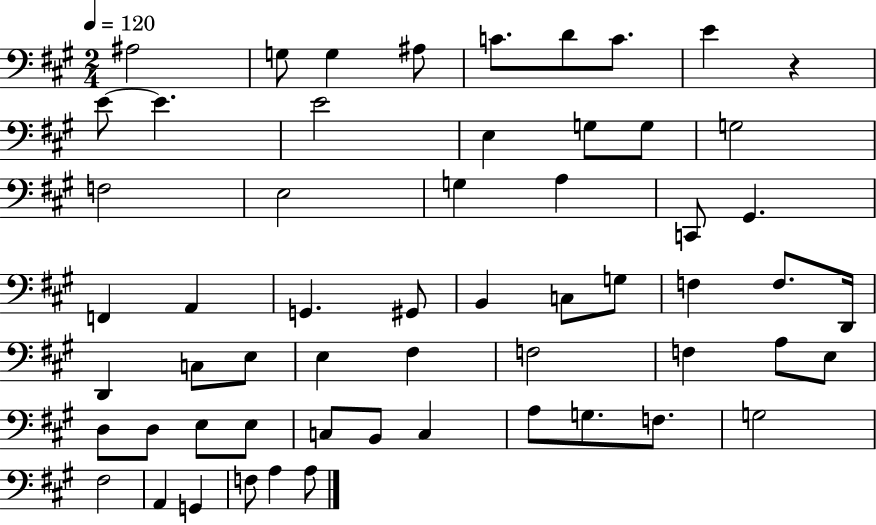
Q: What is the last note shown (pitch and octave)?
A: A3